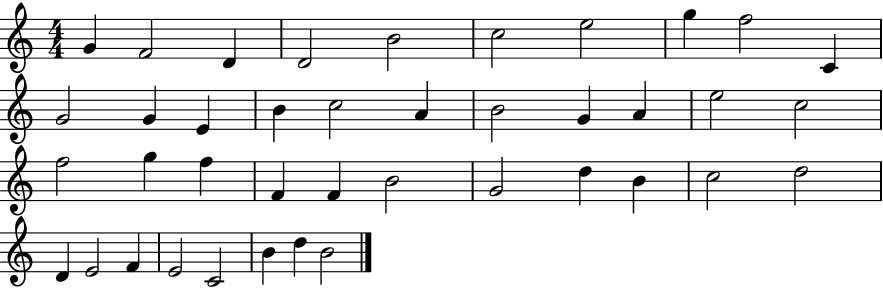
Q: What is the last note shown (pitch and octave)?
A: B4